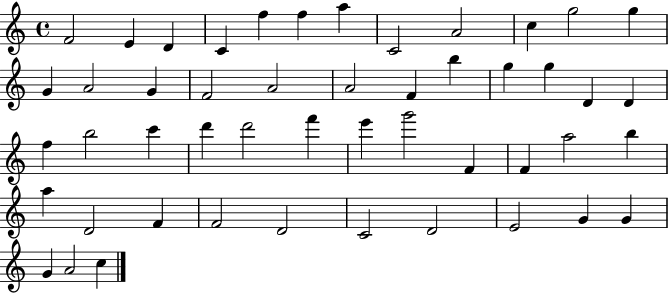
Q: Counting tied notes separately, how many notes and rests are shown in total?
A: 49